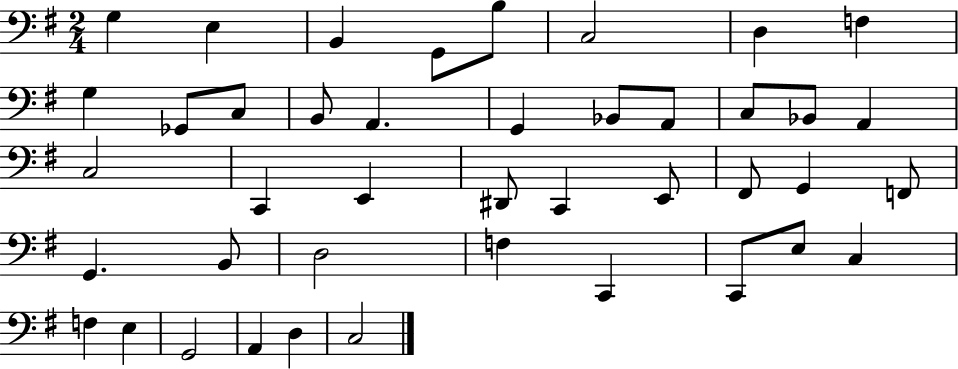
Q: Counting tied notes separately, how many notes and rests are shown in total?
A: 42